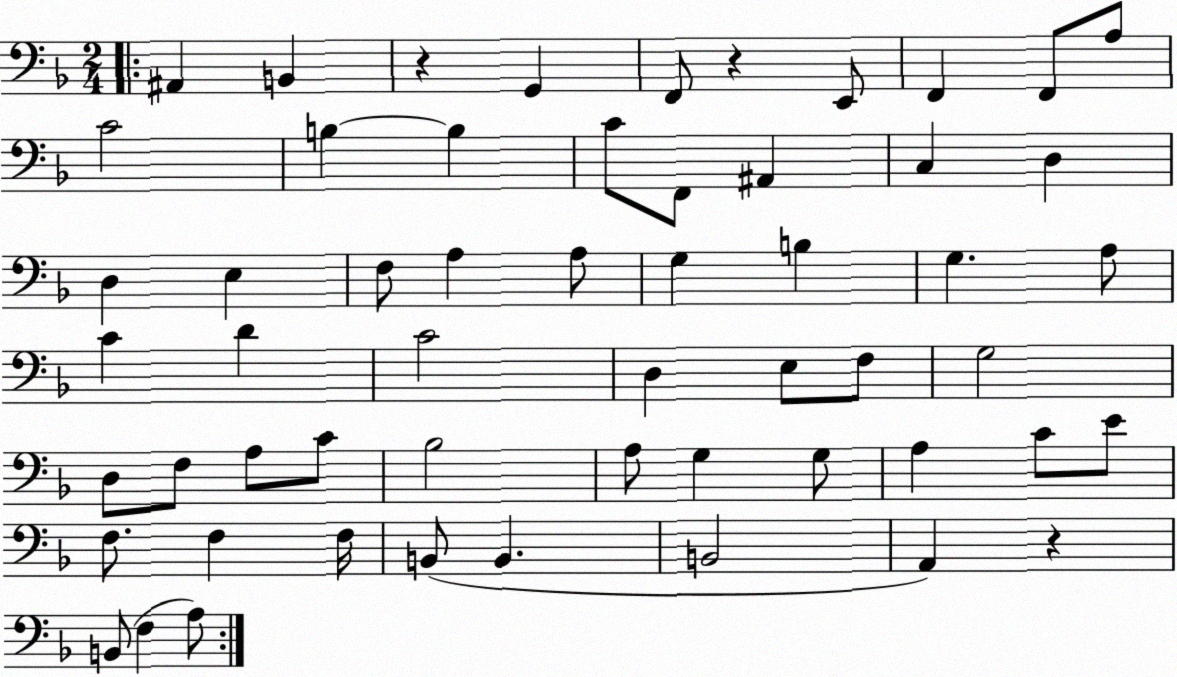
X:1
T:
M:2/4
L:1/8
K:F clef=bass
|: ^A,,2 =B,,2 | z2 G,,2 | F,, z2 E,, | F,,2 F,, A, |
C4 | =B,2- =B,2 | C F,, ^A,,2 | C,2 D,2 |
D,2 E,2 | F, A,2 A, | G,2 =B,2 | G,3 A, |
C2 D2 | C4 | D,2 E, F, | G,4 |
D, F, A, C | B,4 | A, G,2 G, | A,2 C E |
F,3/2 F,2 F,/2 | (=B,, =B,,3 | =B,,4 | A,,2) z2 |
(=B,, F,2 A,) :|